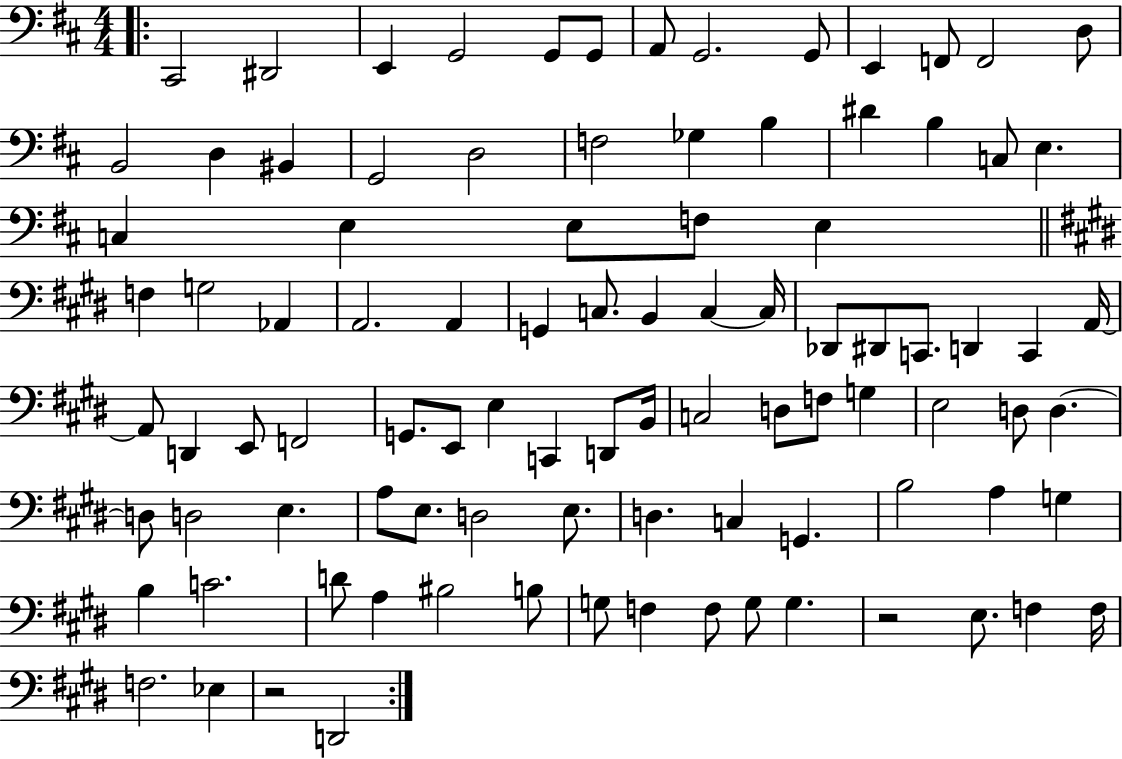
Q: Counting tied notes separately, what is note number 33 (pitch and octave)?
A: Ab2